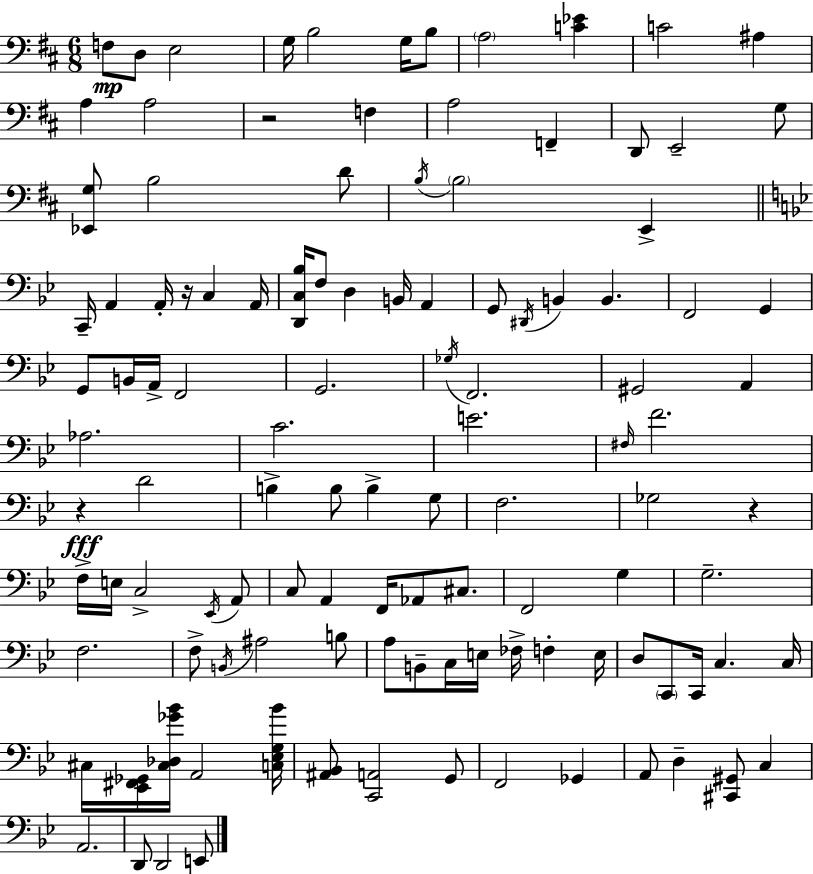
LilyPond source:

{
  \clef bass
  \numericTimeSignature
  \time 6/8
  \key d \major
  f8\mp d8 e2 | g16 b2 g16 b8 | \parenthesize a2 <c' ees'>4 | c'2 ais4 | \break a4 a2 | r2 f4 | a2 f,4-- | d,8 e,2-- g8 | \break <ees, g>8 b2 d'8 | \acciaccatura { b16 } \parenthesize b2 e,4-> | \bar "||" \break \key bes \major c,16-- a,4 a,16-. r16 c4 a,16 | <d, c bes>16 f8 d4 b,16 a,4 | g,8 \acciaccatura { dis,16 } b,4 b,4. | f,2 g,4 | \break g,8 b,16 a,16-> f,2 | g,2. | \acciaccatura { ges16 } f,2. | gis,2 a,4 | \break aes2. | c'2. | e'2. | \grace { fis16 } f'2. | \break r4\fff d'2 | b4-> b8 b4-> g8 | f2. | ges2 r4 | \break f16-> e16 c2-> \acciaccatura { ees,16 } a,8 | c8 a,4 f,16 aes,8 cis8. | f,2 g4 | g2.-- | \break f2. | f8-> \acciaccatura { b,16 } ais2 b8 | a8 b,8-- c16 e16 fes16-> f4-. e16 | d8 \parenthesize c,8 c,16 c4. c16 | \break cis16 <ees, fis, ges,>16 <cis des ges' bes'>16 a,2 <c ees g bes'>16 | <ais, bes,>8 <c, a,>2 g,8 | f,2 ges,4 | a,8 d4-- <cis, gis,>8 c4 | \break a,2. | d,8 d,2 e,8 | \bar "|."
}